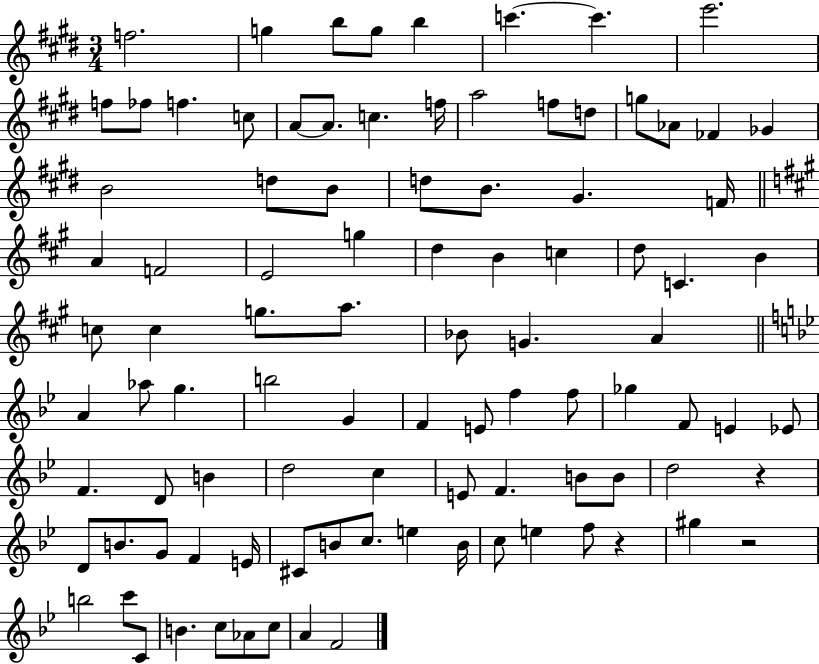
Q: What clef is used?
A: treble